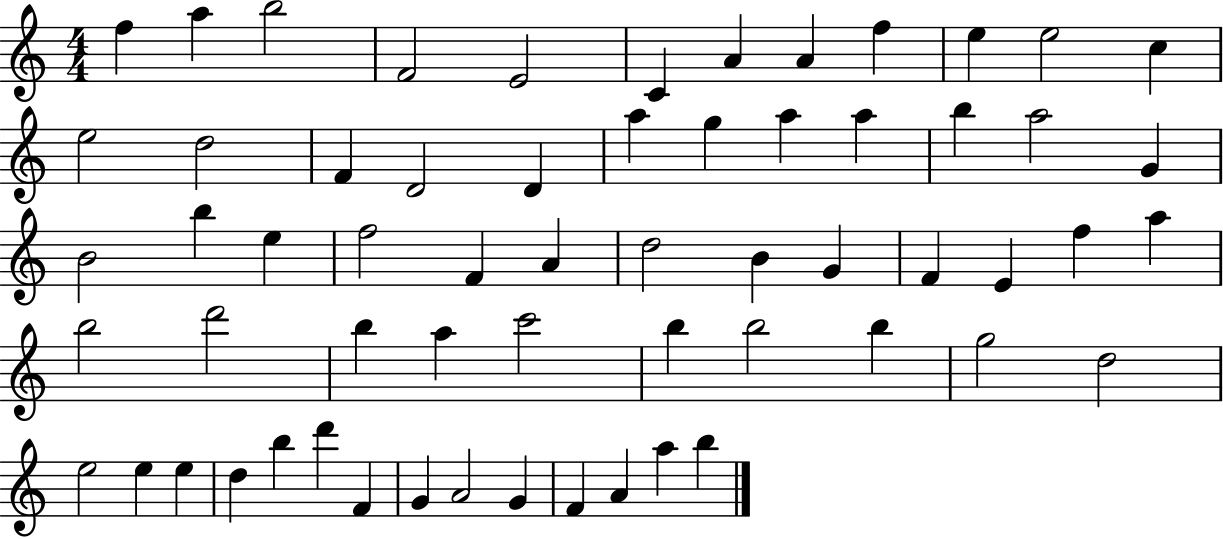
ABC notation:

X:1
T:
M:4/4
L:1/8
K:C
f2 a2 b4 | F4 E4 | C2 A2 A2 f2 | e2 e4 c2 |
e4 d4 | F2 D4 D2 | a2 g2 a2 a2 | b2 a4 G2 |
B4 b2 e2 | f4 F2 A2 | d4 B2 G2 | F2 E2 f2 a2 |
b4 d'4 | b2 a2 c'4 | b2 b4 b2 | g4 d4 |
e4 e2 e2 | d2 b2 d'2 F2 | G2 A4 G2 | F2 A2 a2 b2 |]